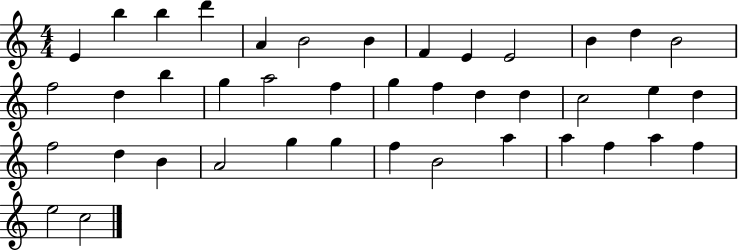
X:1
T:
M:4/4
L:1/8
K:C
E2 b2 b2 d'2 | A2 B4 B2 | F2 E2 E4 | B2 d2 B4 |
f4 d2 b2 | g2 a4 f2 | g2 f2 d2 d2 | c4 e2 d2 |
f4 d2 B2 | A4 g2 g2 | f2 B4 a2 | a2 f2 a2 f2 |
e4 c4 |]